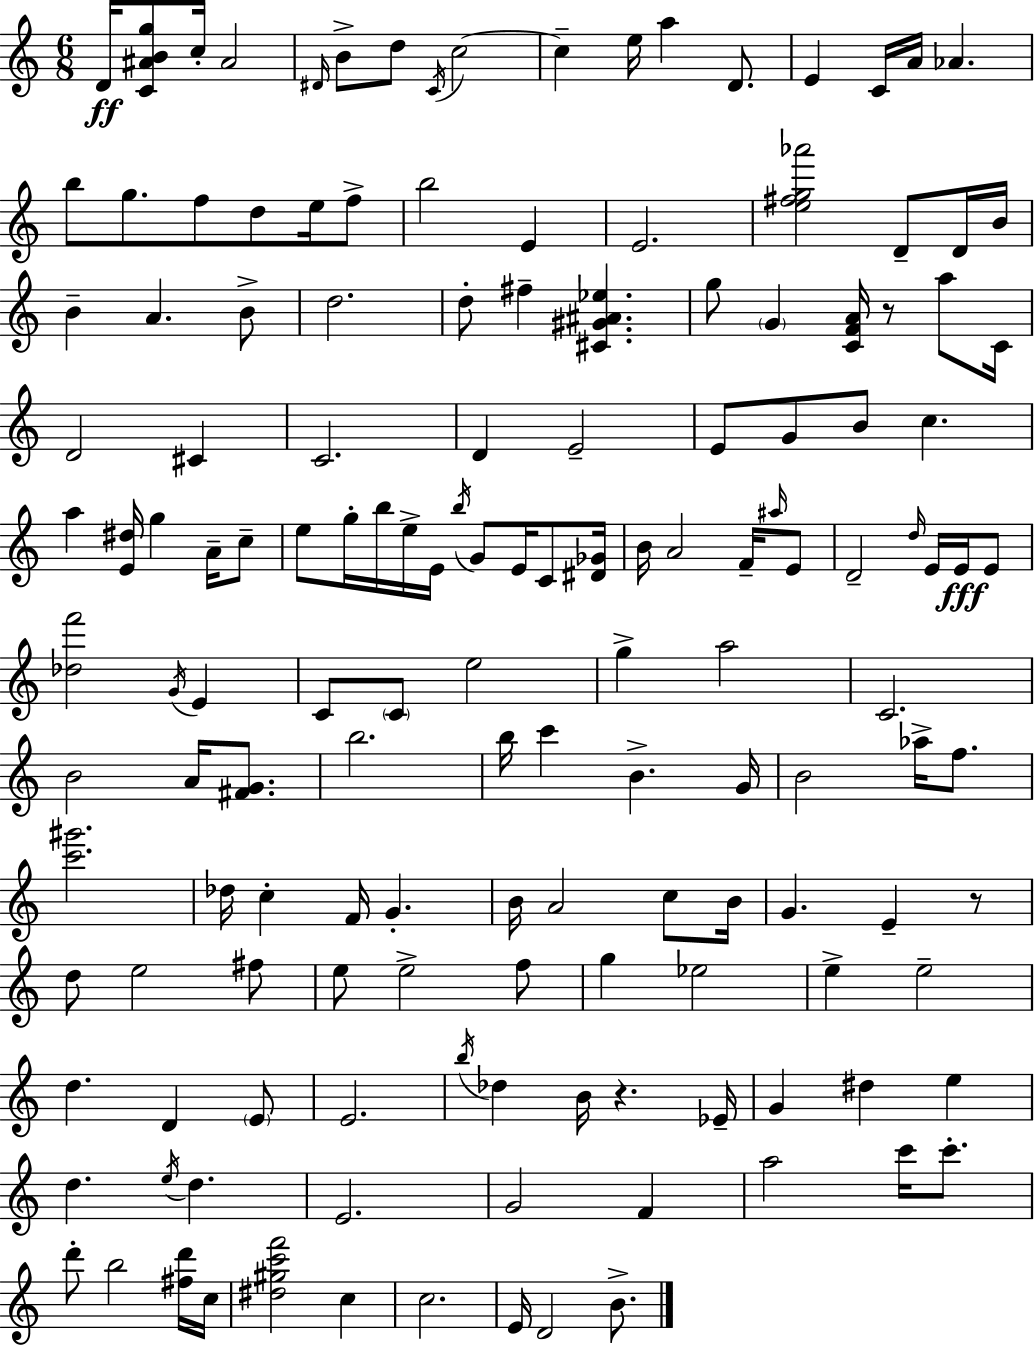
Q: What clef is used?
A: treble